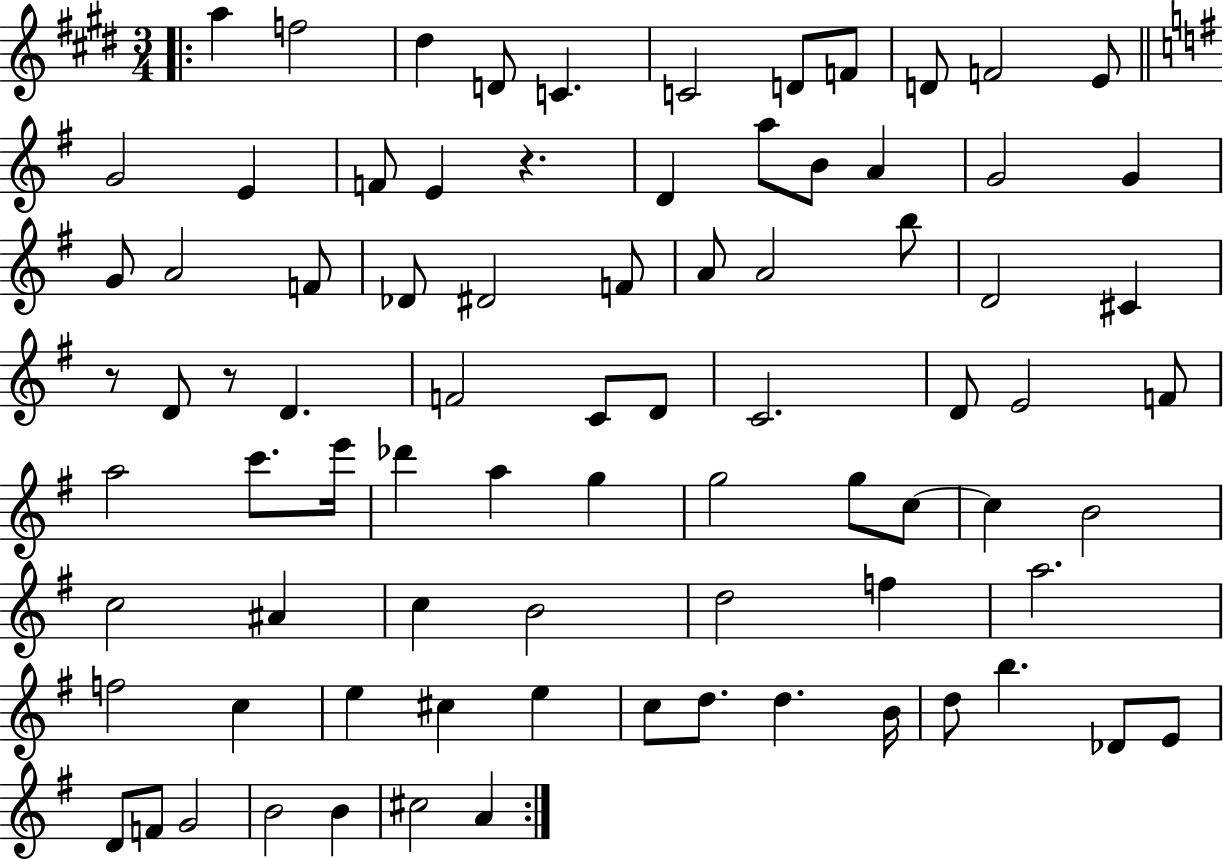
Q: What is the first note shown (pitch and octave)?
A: A5